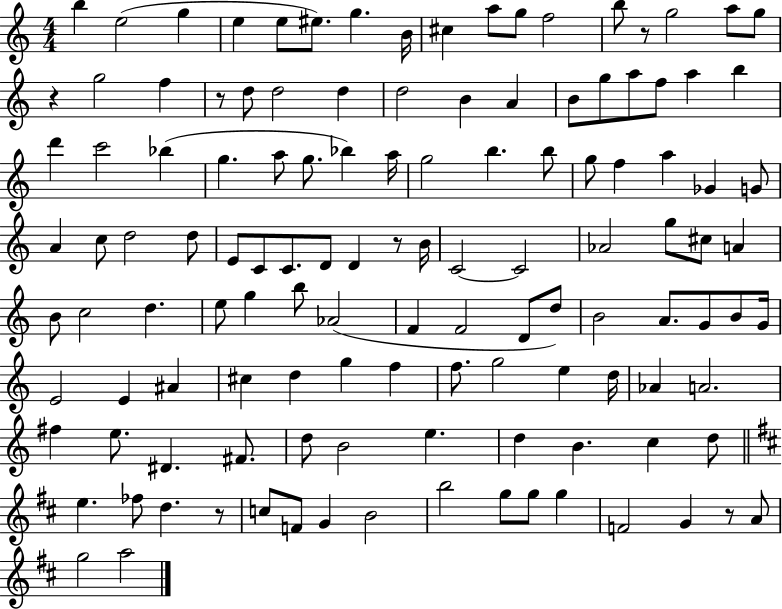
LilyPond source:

{
  \clef treble
  \numericTimeSignature
  \time 4/4
  \key c \major
  b''4 e''2( g''4 | e''4 e''8 eis''8.) g''4. b'16 | cis''4 a''8 g''8 f''2 | b''8 r8 g''2 a''8 g''8 | \break r4 g''2 f''4 | r8 d''8 d''2 d''4 | d''2 b'4 a'4 | b'8 g''8 a''8 f''8 a''4 b''4 | \break d'''4 c'''2 bes''4( | g''4. a''8 g''8. bes''4) a''16 | g''2 b''4. b''8 | g''8 f''4 a''4 ges'4 g'8 | \break a'4 c''8 d''2 d''8 | e'8 c'8 c'8. d'8 d'4 r8 b'16 | c'2~ c'2 | aes'2 g''8 cis''8 a'4 | \break b'8 c''2 d''4. | e''8 g''4 b''8 aes'2( | f'4 f'2 d'8 d''8) | b'2 a'8. g'8 b'8 g'16 | \break e'2 e'4 ais'4 | cis''4 d''4 g''4 f''4 | f''8. g''2 e''4 d''16 | aes'4 a'2. | \break fis''4 e''8. dis'4. fis'8. | d''8 b'2 e''4. | d''4 b'4. c''4 d''8 | \bar "||" \break \key d \major e''4. fes''8 d''4. r8 | c''8 f'8 g'4 b'2 | b''2 g''8 g''8 g''4 | f'2 g'4 r8 a'8 | \break g''2 a''2 | \bar "|."
}